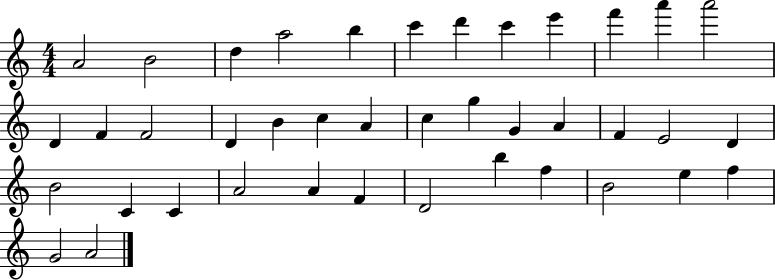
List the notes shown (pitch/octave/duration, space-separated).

A4/h B4/h D5/q A5/h B5/q C6/q D6/q C6/q E6/q F6/q A6/q A6/h D4/q F4/q F4/h D4/q B4/q C5/q A4/q C5/q G5/q G4/q A4/q F4/q E4/h D4/q B4/h C4/q C4/q A4/h A4/q F4/q D4/h B5/q F5/q B4/h E5/q F5/q G4/h A4/h